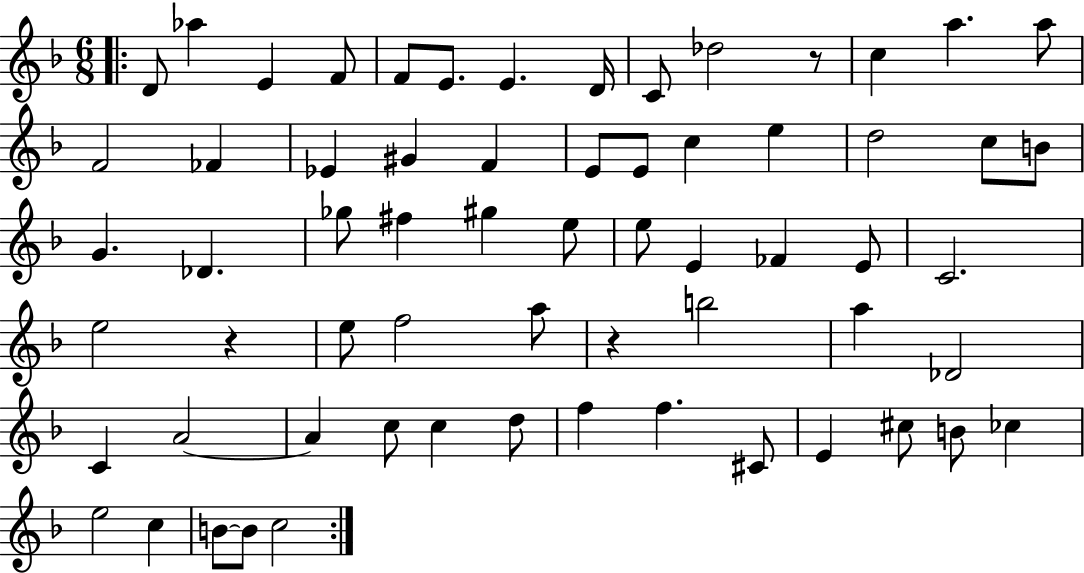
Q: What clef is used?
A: treble